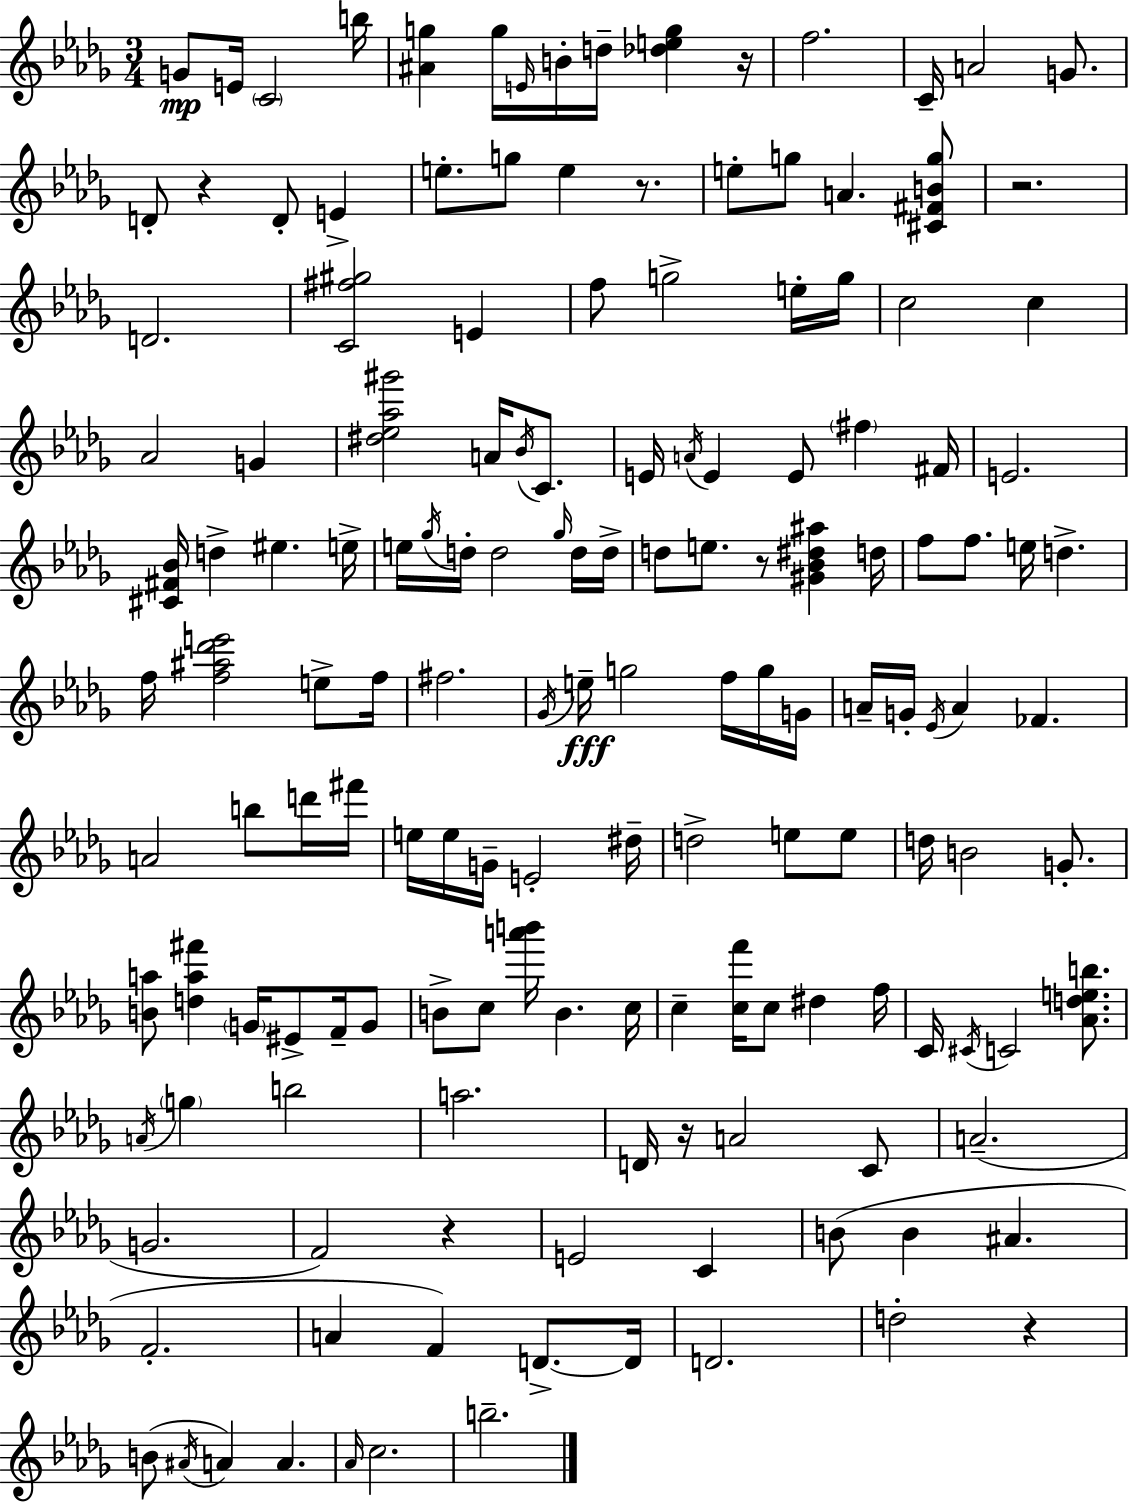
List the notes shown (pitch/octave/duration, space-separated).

G4/e E4/s C4/h B5/s [A#4,G5]/q G5/s {E4/s} B4/s D5/s [Db5,E5,G5]/q R/s F5/h. C4/s A4/h G4/e. D4/e R/q D4/e E4/q E5/e. G5/e E5/q R/e. E5/e G5/e A4/q. [C#4,F#4,B4,G5]/e R/h. D4/h. [C4,F#5,G#5]/h E4/q F5/e G5/h E5/s G5/s C5/h C5/q Ab4/h G4/q [D#5,Eb5,Ab5,G#6]/h A4/s {Bb4/s} C4/e. E4/s {A4/s} E4/q E4/e F#5/q F#4/s E4/h. [C#4,F#4,Bb4]/s D5/q E#5/q. E5/s E5/s {Gb5/s} D5/s D5/h {Gb5/s} D5/s D5/s D5/e E5/e. R/e [G#4,Bb4,D#5,A#5]/q D5/s F5/e F5/e. E5/s D5/q. F5/s [F5,A#5,Db6,E6]/h E5/e F5/s F#5/h. {Gb4/s} E5/s G5/h F5/s G5/s G4/s A4/s G4/s {Eb4/s} A4/q Fb4/q. A4/h B5/e D6/s F#6/s E5/s E5/s G4/s E4/h D#5/s D5/h E5/e E5/e D5/s B4/h G4/e. [B4,A5]/e [D5,A5,F#6]/q G4/s E#4/e F4/s G4/e B4/e C5/e [A6,B6]/s B4/q. C5/s C5/q [C5,F6]/s C5/e D#5/q F5/s C4/s {C#4/s} C4/h [Ab4,D5,E5,B5]/e. {A4/s} G5/q B5/h A5/h. D4/s R/s A4/h C4/e A4/h. G4/h. F4/h R/q E4/h C4/q B4/e B4/q A#4/q. F4/h. A4/q F4/q D4/e. D4/s D4/h. D5/h R/q B4/e {A#4/s} A4/q A4/q. {Ab4/s} C5/h. B5/h.